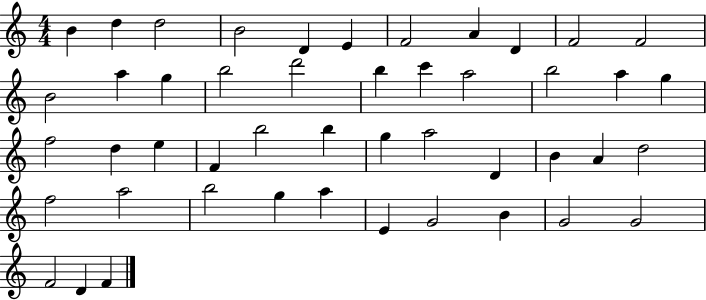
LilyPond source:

{
  \clef treble
  \numericTimeSignature
  \time 4/4
  \key c \major
  b'4 d''4 d''2 | b'2 d'4 e'4 | f'2 a'4 d'4 | f'2 f'2 | \break b'2 a''4 g''4 | b''2 d'''2 | b''4 c'''4 a''2 | b''2 a''4 g''4 | \break f''2 d''4 e''4 | f'4 b''2 b''4 | g''4 a''2 d'4 | b'4 a'4 d''2 | \break f''2 a''2 | b''2 g''4 a''4 | e'4 g'2 b'4 | g'2 g'2 | \break f'2 d'4 f'4 | \bar "|."
}